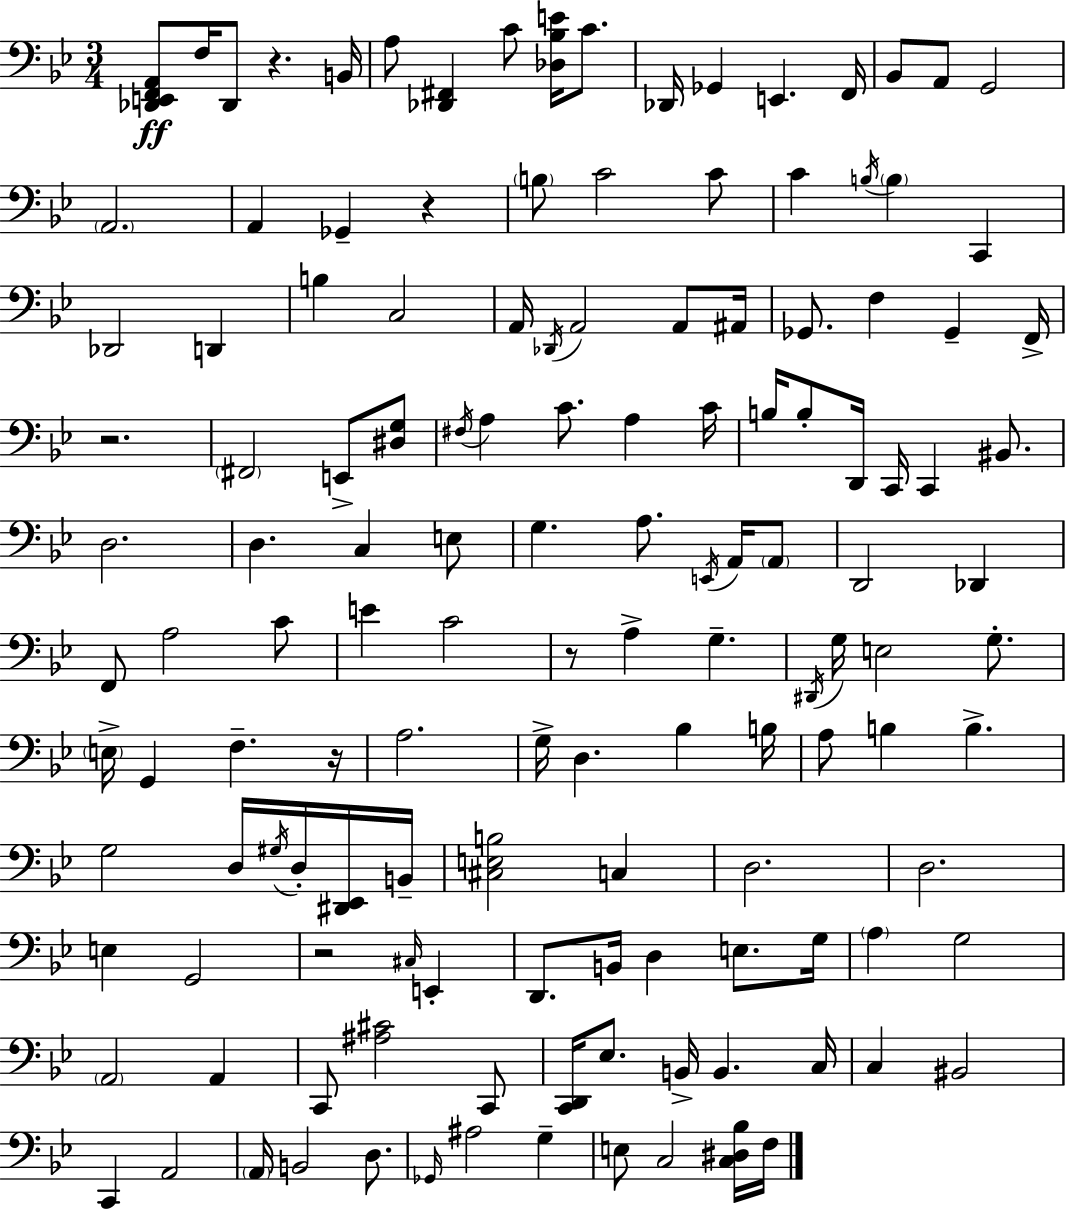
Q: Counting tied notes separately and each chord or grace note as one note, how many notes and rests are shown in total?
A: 137